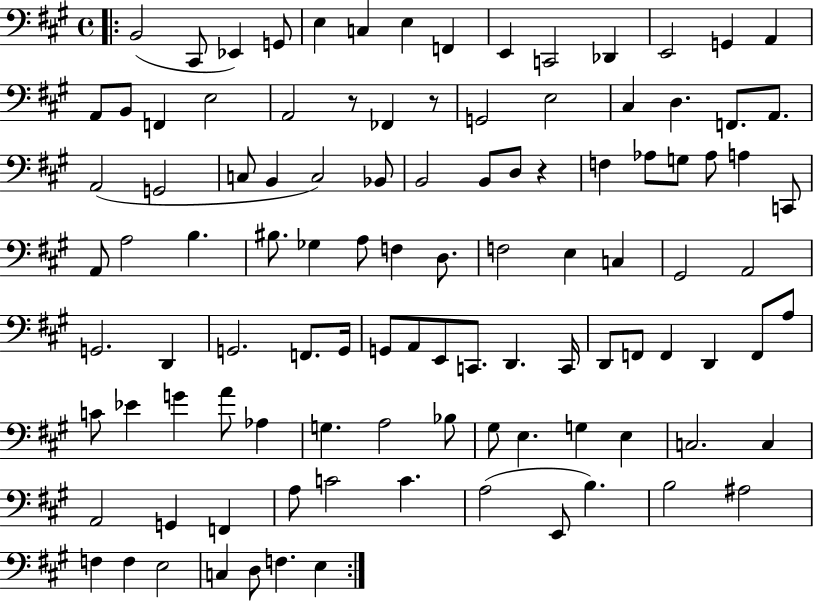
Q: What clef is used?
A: bass